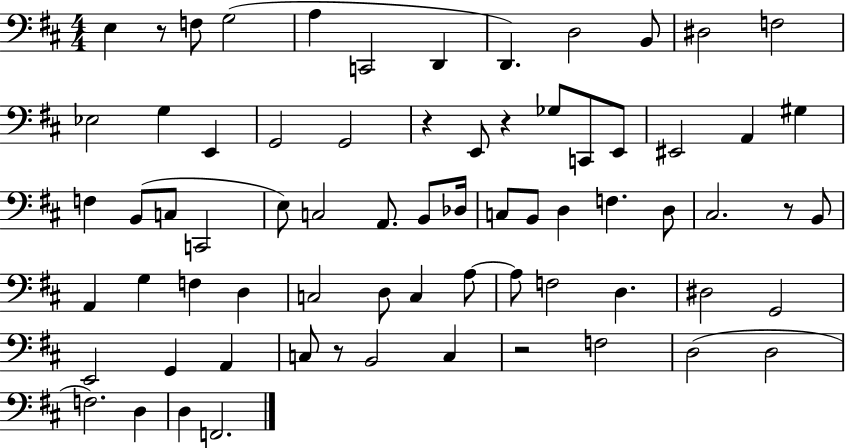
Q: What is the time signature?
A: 4/4